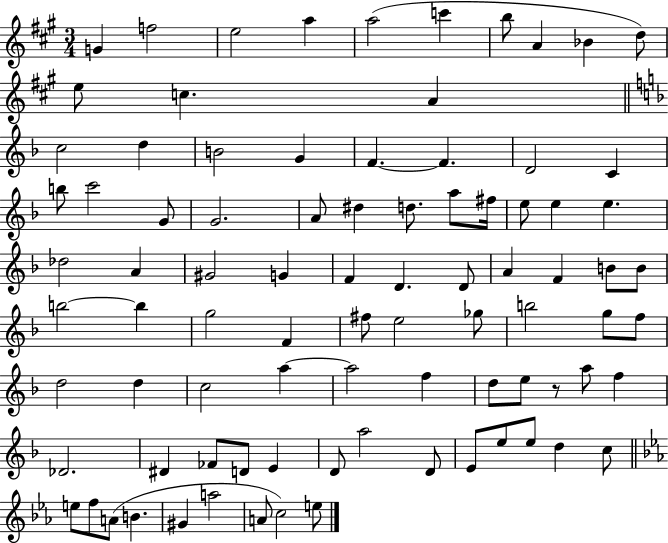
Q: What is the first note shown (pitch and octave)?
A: G4